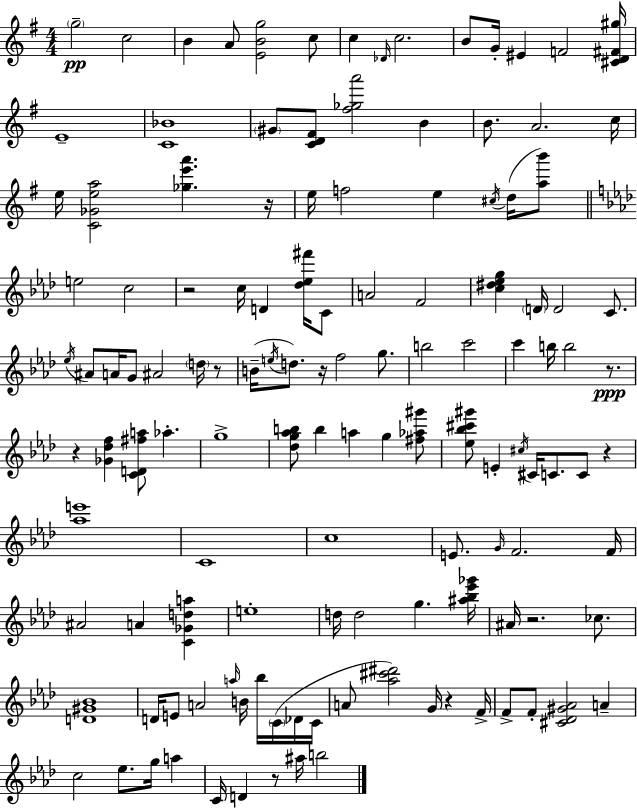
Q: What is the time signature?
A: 4/4